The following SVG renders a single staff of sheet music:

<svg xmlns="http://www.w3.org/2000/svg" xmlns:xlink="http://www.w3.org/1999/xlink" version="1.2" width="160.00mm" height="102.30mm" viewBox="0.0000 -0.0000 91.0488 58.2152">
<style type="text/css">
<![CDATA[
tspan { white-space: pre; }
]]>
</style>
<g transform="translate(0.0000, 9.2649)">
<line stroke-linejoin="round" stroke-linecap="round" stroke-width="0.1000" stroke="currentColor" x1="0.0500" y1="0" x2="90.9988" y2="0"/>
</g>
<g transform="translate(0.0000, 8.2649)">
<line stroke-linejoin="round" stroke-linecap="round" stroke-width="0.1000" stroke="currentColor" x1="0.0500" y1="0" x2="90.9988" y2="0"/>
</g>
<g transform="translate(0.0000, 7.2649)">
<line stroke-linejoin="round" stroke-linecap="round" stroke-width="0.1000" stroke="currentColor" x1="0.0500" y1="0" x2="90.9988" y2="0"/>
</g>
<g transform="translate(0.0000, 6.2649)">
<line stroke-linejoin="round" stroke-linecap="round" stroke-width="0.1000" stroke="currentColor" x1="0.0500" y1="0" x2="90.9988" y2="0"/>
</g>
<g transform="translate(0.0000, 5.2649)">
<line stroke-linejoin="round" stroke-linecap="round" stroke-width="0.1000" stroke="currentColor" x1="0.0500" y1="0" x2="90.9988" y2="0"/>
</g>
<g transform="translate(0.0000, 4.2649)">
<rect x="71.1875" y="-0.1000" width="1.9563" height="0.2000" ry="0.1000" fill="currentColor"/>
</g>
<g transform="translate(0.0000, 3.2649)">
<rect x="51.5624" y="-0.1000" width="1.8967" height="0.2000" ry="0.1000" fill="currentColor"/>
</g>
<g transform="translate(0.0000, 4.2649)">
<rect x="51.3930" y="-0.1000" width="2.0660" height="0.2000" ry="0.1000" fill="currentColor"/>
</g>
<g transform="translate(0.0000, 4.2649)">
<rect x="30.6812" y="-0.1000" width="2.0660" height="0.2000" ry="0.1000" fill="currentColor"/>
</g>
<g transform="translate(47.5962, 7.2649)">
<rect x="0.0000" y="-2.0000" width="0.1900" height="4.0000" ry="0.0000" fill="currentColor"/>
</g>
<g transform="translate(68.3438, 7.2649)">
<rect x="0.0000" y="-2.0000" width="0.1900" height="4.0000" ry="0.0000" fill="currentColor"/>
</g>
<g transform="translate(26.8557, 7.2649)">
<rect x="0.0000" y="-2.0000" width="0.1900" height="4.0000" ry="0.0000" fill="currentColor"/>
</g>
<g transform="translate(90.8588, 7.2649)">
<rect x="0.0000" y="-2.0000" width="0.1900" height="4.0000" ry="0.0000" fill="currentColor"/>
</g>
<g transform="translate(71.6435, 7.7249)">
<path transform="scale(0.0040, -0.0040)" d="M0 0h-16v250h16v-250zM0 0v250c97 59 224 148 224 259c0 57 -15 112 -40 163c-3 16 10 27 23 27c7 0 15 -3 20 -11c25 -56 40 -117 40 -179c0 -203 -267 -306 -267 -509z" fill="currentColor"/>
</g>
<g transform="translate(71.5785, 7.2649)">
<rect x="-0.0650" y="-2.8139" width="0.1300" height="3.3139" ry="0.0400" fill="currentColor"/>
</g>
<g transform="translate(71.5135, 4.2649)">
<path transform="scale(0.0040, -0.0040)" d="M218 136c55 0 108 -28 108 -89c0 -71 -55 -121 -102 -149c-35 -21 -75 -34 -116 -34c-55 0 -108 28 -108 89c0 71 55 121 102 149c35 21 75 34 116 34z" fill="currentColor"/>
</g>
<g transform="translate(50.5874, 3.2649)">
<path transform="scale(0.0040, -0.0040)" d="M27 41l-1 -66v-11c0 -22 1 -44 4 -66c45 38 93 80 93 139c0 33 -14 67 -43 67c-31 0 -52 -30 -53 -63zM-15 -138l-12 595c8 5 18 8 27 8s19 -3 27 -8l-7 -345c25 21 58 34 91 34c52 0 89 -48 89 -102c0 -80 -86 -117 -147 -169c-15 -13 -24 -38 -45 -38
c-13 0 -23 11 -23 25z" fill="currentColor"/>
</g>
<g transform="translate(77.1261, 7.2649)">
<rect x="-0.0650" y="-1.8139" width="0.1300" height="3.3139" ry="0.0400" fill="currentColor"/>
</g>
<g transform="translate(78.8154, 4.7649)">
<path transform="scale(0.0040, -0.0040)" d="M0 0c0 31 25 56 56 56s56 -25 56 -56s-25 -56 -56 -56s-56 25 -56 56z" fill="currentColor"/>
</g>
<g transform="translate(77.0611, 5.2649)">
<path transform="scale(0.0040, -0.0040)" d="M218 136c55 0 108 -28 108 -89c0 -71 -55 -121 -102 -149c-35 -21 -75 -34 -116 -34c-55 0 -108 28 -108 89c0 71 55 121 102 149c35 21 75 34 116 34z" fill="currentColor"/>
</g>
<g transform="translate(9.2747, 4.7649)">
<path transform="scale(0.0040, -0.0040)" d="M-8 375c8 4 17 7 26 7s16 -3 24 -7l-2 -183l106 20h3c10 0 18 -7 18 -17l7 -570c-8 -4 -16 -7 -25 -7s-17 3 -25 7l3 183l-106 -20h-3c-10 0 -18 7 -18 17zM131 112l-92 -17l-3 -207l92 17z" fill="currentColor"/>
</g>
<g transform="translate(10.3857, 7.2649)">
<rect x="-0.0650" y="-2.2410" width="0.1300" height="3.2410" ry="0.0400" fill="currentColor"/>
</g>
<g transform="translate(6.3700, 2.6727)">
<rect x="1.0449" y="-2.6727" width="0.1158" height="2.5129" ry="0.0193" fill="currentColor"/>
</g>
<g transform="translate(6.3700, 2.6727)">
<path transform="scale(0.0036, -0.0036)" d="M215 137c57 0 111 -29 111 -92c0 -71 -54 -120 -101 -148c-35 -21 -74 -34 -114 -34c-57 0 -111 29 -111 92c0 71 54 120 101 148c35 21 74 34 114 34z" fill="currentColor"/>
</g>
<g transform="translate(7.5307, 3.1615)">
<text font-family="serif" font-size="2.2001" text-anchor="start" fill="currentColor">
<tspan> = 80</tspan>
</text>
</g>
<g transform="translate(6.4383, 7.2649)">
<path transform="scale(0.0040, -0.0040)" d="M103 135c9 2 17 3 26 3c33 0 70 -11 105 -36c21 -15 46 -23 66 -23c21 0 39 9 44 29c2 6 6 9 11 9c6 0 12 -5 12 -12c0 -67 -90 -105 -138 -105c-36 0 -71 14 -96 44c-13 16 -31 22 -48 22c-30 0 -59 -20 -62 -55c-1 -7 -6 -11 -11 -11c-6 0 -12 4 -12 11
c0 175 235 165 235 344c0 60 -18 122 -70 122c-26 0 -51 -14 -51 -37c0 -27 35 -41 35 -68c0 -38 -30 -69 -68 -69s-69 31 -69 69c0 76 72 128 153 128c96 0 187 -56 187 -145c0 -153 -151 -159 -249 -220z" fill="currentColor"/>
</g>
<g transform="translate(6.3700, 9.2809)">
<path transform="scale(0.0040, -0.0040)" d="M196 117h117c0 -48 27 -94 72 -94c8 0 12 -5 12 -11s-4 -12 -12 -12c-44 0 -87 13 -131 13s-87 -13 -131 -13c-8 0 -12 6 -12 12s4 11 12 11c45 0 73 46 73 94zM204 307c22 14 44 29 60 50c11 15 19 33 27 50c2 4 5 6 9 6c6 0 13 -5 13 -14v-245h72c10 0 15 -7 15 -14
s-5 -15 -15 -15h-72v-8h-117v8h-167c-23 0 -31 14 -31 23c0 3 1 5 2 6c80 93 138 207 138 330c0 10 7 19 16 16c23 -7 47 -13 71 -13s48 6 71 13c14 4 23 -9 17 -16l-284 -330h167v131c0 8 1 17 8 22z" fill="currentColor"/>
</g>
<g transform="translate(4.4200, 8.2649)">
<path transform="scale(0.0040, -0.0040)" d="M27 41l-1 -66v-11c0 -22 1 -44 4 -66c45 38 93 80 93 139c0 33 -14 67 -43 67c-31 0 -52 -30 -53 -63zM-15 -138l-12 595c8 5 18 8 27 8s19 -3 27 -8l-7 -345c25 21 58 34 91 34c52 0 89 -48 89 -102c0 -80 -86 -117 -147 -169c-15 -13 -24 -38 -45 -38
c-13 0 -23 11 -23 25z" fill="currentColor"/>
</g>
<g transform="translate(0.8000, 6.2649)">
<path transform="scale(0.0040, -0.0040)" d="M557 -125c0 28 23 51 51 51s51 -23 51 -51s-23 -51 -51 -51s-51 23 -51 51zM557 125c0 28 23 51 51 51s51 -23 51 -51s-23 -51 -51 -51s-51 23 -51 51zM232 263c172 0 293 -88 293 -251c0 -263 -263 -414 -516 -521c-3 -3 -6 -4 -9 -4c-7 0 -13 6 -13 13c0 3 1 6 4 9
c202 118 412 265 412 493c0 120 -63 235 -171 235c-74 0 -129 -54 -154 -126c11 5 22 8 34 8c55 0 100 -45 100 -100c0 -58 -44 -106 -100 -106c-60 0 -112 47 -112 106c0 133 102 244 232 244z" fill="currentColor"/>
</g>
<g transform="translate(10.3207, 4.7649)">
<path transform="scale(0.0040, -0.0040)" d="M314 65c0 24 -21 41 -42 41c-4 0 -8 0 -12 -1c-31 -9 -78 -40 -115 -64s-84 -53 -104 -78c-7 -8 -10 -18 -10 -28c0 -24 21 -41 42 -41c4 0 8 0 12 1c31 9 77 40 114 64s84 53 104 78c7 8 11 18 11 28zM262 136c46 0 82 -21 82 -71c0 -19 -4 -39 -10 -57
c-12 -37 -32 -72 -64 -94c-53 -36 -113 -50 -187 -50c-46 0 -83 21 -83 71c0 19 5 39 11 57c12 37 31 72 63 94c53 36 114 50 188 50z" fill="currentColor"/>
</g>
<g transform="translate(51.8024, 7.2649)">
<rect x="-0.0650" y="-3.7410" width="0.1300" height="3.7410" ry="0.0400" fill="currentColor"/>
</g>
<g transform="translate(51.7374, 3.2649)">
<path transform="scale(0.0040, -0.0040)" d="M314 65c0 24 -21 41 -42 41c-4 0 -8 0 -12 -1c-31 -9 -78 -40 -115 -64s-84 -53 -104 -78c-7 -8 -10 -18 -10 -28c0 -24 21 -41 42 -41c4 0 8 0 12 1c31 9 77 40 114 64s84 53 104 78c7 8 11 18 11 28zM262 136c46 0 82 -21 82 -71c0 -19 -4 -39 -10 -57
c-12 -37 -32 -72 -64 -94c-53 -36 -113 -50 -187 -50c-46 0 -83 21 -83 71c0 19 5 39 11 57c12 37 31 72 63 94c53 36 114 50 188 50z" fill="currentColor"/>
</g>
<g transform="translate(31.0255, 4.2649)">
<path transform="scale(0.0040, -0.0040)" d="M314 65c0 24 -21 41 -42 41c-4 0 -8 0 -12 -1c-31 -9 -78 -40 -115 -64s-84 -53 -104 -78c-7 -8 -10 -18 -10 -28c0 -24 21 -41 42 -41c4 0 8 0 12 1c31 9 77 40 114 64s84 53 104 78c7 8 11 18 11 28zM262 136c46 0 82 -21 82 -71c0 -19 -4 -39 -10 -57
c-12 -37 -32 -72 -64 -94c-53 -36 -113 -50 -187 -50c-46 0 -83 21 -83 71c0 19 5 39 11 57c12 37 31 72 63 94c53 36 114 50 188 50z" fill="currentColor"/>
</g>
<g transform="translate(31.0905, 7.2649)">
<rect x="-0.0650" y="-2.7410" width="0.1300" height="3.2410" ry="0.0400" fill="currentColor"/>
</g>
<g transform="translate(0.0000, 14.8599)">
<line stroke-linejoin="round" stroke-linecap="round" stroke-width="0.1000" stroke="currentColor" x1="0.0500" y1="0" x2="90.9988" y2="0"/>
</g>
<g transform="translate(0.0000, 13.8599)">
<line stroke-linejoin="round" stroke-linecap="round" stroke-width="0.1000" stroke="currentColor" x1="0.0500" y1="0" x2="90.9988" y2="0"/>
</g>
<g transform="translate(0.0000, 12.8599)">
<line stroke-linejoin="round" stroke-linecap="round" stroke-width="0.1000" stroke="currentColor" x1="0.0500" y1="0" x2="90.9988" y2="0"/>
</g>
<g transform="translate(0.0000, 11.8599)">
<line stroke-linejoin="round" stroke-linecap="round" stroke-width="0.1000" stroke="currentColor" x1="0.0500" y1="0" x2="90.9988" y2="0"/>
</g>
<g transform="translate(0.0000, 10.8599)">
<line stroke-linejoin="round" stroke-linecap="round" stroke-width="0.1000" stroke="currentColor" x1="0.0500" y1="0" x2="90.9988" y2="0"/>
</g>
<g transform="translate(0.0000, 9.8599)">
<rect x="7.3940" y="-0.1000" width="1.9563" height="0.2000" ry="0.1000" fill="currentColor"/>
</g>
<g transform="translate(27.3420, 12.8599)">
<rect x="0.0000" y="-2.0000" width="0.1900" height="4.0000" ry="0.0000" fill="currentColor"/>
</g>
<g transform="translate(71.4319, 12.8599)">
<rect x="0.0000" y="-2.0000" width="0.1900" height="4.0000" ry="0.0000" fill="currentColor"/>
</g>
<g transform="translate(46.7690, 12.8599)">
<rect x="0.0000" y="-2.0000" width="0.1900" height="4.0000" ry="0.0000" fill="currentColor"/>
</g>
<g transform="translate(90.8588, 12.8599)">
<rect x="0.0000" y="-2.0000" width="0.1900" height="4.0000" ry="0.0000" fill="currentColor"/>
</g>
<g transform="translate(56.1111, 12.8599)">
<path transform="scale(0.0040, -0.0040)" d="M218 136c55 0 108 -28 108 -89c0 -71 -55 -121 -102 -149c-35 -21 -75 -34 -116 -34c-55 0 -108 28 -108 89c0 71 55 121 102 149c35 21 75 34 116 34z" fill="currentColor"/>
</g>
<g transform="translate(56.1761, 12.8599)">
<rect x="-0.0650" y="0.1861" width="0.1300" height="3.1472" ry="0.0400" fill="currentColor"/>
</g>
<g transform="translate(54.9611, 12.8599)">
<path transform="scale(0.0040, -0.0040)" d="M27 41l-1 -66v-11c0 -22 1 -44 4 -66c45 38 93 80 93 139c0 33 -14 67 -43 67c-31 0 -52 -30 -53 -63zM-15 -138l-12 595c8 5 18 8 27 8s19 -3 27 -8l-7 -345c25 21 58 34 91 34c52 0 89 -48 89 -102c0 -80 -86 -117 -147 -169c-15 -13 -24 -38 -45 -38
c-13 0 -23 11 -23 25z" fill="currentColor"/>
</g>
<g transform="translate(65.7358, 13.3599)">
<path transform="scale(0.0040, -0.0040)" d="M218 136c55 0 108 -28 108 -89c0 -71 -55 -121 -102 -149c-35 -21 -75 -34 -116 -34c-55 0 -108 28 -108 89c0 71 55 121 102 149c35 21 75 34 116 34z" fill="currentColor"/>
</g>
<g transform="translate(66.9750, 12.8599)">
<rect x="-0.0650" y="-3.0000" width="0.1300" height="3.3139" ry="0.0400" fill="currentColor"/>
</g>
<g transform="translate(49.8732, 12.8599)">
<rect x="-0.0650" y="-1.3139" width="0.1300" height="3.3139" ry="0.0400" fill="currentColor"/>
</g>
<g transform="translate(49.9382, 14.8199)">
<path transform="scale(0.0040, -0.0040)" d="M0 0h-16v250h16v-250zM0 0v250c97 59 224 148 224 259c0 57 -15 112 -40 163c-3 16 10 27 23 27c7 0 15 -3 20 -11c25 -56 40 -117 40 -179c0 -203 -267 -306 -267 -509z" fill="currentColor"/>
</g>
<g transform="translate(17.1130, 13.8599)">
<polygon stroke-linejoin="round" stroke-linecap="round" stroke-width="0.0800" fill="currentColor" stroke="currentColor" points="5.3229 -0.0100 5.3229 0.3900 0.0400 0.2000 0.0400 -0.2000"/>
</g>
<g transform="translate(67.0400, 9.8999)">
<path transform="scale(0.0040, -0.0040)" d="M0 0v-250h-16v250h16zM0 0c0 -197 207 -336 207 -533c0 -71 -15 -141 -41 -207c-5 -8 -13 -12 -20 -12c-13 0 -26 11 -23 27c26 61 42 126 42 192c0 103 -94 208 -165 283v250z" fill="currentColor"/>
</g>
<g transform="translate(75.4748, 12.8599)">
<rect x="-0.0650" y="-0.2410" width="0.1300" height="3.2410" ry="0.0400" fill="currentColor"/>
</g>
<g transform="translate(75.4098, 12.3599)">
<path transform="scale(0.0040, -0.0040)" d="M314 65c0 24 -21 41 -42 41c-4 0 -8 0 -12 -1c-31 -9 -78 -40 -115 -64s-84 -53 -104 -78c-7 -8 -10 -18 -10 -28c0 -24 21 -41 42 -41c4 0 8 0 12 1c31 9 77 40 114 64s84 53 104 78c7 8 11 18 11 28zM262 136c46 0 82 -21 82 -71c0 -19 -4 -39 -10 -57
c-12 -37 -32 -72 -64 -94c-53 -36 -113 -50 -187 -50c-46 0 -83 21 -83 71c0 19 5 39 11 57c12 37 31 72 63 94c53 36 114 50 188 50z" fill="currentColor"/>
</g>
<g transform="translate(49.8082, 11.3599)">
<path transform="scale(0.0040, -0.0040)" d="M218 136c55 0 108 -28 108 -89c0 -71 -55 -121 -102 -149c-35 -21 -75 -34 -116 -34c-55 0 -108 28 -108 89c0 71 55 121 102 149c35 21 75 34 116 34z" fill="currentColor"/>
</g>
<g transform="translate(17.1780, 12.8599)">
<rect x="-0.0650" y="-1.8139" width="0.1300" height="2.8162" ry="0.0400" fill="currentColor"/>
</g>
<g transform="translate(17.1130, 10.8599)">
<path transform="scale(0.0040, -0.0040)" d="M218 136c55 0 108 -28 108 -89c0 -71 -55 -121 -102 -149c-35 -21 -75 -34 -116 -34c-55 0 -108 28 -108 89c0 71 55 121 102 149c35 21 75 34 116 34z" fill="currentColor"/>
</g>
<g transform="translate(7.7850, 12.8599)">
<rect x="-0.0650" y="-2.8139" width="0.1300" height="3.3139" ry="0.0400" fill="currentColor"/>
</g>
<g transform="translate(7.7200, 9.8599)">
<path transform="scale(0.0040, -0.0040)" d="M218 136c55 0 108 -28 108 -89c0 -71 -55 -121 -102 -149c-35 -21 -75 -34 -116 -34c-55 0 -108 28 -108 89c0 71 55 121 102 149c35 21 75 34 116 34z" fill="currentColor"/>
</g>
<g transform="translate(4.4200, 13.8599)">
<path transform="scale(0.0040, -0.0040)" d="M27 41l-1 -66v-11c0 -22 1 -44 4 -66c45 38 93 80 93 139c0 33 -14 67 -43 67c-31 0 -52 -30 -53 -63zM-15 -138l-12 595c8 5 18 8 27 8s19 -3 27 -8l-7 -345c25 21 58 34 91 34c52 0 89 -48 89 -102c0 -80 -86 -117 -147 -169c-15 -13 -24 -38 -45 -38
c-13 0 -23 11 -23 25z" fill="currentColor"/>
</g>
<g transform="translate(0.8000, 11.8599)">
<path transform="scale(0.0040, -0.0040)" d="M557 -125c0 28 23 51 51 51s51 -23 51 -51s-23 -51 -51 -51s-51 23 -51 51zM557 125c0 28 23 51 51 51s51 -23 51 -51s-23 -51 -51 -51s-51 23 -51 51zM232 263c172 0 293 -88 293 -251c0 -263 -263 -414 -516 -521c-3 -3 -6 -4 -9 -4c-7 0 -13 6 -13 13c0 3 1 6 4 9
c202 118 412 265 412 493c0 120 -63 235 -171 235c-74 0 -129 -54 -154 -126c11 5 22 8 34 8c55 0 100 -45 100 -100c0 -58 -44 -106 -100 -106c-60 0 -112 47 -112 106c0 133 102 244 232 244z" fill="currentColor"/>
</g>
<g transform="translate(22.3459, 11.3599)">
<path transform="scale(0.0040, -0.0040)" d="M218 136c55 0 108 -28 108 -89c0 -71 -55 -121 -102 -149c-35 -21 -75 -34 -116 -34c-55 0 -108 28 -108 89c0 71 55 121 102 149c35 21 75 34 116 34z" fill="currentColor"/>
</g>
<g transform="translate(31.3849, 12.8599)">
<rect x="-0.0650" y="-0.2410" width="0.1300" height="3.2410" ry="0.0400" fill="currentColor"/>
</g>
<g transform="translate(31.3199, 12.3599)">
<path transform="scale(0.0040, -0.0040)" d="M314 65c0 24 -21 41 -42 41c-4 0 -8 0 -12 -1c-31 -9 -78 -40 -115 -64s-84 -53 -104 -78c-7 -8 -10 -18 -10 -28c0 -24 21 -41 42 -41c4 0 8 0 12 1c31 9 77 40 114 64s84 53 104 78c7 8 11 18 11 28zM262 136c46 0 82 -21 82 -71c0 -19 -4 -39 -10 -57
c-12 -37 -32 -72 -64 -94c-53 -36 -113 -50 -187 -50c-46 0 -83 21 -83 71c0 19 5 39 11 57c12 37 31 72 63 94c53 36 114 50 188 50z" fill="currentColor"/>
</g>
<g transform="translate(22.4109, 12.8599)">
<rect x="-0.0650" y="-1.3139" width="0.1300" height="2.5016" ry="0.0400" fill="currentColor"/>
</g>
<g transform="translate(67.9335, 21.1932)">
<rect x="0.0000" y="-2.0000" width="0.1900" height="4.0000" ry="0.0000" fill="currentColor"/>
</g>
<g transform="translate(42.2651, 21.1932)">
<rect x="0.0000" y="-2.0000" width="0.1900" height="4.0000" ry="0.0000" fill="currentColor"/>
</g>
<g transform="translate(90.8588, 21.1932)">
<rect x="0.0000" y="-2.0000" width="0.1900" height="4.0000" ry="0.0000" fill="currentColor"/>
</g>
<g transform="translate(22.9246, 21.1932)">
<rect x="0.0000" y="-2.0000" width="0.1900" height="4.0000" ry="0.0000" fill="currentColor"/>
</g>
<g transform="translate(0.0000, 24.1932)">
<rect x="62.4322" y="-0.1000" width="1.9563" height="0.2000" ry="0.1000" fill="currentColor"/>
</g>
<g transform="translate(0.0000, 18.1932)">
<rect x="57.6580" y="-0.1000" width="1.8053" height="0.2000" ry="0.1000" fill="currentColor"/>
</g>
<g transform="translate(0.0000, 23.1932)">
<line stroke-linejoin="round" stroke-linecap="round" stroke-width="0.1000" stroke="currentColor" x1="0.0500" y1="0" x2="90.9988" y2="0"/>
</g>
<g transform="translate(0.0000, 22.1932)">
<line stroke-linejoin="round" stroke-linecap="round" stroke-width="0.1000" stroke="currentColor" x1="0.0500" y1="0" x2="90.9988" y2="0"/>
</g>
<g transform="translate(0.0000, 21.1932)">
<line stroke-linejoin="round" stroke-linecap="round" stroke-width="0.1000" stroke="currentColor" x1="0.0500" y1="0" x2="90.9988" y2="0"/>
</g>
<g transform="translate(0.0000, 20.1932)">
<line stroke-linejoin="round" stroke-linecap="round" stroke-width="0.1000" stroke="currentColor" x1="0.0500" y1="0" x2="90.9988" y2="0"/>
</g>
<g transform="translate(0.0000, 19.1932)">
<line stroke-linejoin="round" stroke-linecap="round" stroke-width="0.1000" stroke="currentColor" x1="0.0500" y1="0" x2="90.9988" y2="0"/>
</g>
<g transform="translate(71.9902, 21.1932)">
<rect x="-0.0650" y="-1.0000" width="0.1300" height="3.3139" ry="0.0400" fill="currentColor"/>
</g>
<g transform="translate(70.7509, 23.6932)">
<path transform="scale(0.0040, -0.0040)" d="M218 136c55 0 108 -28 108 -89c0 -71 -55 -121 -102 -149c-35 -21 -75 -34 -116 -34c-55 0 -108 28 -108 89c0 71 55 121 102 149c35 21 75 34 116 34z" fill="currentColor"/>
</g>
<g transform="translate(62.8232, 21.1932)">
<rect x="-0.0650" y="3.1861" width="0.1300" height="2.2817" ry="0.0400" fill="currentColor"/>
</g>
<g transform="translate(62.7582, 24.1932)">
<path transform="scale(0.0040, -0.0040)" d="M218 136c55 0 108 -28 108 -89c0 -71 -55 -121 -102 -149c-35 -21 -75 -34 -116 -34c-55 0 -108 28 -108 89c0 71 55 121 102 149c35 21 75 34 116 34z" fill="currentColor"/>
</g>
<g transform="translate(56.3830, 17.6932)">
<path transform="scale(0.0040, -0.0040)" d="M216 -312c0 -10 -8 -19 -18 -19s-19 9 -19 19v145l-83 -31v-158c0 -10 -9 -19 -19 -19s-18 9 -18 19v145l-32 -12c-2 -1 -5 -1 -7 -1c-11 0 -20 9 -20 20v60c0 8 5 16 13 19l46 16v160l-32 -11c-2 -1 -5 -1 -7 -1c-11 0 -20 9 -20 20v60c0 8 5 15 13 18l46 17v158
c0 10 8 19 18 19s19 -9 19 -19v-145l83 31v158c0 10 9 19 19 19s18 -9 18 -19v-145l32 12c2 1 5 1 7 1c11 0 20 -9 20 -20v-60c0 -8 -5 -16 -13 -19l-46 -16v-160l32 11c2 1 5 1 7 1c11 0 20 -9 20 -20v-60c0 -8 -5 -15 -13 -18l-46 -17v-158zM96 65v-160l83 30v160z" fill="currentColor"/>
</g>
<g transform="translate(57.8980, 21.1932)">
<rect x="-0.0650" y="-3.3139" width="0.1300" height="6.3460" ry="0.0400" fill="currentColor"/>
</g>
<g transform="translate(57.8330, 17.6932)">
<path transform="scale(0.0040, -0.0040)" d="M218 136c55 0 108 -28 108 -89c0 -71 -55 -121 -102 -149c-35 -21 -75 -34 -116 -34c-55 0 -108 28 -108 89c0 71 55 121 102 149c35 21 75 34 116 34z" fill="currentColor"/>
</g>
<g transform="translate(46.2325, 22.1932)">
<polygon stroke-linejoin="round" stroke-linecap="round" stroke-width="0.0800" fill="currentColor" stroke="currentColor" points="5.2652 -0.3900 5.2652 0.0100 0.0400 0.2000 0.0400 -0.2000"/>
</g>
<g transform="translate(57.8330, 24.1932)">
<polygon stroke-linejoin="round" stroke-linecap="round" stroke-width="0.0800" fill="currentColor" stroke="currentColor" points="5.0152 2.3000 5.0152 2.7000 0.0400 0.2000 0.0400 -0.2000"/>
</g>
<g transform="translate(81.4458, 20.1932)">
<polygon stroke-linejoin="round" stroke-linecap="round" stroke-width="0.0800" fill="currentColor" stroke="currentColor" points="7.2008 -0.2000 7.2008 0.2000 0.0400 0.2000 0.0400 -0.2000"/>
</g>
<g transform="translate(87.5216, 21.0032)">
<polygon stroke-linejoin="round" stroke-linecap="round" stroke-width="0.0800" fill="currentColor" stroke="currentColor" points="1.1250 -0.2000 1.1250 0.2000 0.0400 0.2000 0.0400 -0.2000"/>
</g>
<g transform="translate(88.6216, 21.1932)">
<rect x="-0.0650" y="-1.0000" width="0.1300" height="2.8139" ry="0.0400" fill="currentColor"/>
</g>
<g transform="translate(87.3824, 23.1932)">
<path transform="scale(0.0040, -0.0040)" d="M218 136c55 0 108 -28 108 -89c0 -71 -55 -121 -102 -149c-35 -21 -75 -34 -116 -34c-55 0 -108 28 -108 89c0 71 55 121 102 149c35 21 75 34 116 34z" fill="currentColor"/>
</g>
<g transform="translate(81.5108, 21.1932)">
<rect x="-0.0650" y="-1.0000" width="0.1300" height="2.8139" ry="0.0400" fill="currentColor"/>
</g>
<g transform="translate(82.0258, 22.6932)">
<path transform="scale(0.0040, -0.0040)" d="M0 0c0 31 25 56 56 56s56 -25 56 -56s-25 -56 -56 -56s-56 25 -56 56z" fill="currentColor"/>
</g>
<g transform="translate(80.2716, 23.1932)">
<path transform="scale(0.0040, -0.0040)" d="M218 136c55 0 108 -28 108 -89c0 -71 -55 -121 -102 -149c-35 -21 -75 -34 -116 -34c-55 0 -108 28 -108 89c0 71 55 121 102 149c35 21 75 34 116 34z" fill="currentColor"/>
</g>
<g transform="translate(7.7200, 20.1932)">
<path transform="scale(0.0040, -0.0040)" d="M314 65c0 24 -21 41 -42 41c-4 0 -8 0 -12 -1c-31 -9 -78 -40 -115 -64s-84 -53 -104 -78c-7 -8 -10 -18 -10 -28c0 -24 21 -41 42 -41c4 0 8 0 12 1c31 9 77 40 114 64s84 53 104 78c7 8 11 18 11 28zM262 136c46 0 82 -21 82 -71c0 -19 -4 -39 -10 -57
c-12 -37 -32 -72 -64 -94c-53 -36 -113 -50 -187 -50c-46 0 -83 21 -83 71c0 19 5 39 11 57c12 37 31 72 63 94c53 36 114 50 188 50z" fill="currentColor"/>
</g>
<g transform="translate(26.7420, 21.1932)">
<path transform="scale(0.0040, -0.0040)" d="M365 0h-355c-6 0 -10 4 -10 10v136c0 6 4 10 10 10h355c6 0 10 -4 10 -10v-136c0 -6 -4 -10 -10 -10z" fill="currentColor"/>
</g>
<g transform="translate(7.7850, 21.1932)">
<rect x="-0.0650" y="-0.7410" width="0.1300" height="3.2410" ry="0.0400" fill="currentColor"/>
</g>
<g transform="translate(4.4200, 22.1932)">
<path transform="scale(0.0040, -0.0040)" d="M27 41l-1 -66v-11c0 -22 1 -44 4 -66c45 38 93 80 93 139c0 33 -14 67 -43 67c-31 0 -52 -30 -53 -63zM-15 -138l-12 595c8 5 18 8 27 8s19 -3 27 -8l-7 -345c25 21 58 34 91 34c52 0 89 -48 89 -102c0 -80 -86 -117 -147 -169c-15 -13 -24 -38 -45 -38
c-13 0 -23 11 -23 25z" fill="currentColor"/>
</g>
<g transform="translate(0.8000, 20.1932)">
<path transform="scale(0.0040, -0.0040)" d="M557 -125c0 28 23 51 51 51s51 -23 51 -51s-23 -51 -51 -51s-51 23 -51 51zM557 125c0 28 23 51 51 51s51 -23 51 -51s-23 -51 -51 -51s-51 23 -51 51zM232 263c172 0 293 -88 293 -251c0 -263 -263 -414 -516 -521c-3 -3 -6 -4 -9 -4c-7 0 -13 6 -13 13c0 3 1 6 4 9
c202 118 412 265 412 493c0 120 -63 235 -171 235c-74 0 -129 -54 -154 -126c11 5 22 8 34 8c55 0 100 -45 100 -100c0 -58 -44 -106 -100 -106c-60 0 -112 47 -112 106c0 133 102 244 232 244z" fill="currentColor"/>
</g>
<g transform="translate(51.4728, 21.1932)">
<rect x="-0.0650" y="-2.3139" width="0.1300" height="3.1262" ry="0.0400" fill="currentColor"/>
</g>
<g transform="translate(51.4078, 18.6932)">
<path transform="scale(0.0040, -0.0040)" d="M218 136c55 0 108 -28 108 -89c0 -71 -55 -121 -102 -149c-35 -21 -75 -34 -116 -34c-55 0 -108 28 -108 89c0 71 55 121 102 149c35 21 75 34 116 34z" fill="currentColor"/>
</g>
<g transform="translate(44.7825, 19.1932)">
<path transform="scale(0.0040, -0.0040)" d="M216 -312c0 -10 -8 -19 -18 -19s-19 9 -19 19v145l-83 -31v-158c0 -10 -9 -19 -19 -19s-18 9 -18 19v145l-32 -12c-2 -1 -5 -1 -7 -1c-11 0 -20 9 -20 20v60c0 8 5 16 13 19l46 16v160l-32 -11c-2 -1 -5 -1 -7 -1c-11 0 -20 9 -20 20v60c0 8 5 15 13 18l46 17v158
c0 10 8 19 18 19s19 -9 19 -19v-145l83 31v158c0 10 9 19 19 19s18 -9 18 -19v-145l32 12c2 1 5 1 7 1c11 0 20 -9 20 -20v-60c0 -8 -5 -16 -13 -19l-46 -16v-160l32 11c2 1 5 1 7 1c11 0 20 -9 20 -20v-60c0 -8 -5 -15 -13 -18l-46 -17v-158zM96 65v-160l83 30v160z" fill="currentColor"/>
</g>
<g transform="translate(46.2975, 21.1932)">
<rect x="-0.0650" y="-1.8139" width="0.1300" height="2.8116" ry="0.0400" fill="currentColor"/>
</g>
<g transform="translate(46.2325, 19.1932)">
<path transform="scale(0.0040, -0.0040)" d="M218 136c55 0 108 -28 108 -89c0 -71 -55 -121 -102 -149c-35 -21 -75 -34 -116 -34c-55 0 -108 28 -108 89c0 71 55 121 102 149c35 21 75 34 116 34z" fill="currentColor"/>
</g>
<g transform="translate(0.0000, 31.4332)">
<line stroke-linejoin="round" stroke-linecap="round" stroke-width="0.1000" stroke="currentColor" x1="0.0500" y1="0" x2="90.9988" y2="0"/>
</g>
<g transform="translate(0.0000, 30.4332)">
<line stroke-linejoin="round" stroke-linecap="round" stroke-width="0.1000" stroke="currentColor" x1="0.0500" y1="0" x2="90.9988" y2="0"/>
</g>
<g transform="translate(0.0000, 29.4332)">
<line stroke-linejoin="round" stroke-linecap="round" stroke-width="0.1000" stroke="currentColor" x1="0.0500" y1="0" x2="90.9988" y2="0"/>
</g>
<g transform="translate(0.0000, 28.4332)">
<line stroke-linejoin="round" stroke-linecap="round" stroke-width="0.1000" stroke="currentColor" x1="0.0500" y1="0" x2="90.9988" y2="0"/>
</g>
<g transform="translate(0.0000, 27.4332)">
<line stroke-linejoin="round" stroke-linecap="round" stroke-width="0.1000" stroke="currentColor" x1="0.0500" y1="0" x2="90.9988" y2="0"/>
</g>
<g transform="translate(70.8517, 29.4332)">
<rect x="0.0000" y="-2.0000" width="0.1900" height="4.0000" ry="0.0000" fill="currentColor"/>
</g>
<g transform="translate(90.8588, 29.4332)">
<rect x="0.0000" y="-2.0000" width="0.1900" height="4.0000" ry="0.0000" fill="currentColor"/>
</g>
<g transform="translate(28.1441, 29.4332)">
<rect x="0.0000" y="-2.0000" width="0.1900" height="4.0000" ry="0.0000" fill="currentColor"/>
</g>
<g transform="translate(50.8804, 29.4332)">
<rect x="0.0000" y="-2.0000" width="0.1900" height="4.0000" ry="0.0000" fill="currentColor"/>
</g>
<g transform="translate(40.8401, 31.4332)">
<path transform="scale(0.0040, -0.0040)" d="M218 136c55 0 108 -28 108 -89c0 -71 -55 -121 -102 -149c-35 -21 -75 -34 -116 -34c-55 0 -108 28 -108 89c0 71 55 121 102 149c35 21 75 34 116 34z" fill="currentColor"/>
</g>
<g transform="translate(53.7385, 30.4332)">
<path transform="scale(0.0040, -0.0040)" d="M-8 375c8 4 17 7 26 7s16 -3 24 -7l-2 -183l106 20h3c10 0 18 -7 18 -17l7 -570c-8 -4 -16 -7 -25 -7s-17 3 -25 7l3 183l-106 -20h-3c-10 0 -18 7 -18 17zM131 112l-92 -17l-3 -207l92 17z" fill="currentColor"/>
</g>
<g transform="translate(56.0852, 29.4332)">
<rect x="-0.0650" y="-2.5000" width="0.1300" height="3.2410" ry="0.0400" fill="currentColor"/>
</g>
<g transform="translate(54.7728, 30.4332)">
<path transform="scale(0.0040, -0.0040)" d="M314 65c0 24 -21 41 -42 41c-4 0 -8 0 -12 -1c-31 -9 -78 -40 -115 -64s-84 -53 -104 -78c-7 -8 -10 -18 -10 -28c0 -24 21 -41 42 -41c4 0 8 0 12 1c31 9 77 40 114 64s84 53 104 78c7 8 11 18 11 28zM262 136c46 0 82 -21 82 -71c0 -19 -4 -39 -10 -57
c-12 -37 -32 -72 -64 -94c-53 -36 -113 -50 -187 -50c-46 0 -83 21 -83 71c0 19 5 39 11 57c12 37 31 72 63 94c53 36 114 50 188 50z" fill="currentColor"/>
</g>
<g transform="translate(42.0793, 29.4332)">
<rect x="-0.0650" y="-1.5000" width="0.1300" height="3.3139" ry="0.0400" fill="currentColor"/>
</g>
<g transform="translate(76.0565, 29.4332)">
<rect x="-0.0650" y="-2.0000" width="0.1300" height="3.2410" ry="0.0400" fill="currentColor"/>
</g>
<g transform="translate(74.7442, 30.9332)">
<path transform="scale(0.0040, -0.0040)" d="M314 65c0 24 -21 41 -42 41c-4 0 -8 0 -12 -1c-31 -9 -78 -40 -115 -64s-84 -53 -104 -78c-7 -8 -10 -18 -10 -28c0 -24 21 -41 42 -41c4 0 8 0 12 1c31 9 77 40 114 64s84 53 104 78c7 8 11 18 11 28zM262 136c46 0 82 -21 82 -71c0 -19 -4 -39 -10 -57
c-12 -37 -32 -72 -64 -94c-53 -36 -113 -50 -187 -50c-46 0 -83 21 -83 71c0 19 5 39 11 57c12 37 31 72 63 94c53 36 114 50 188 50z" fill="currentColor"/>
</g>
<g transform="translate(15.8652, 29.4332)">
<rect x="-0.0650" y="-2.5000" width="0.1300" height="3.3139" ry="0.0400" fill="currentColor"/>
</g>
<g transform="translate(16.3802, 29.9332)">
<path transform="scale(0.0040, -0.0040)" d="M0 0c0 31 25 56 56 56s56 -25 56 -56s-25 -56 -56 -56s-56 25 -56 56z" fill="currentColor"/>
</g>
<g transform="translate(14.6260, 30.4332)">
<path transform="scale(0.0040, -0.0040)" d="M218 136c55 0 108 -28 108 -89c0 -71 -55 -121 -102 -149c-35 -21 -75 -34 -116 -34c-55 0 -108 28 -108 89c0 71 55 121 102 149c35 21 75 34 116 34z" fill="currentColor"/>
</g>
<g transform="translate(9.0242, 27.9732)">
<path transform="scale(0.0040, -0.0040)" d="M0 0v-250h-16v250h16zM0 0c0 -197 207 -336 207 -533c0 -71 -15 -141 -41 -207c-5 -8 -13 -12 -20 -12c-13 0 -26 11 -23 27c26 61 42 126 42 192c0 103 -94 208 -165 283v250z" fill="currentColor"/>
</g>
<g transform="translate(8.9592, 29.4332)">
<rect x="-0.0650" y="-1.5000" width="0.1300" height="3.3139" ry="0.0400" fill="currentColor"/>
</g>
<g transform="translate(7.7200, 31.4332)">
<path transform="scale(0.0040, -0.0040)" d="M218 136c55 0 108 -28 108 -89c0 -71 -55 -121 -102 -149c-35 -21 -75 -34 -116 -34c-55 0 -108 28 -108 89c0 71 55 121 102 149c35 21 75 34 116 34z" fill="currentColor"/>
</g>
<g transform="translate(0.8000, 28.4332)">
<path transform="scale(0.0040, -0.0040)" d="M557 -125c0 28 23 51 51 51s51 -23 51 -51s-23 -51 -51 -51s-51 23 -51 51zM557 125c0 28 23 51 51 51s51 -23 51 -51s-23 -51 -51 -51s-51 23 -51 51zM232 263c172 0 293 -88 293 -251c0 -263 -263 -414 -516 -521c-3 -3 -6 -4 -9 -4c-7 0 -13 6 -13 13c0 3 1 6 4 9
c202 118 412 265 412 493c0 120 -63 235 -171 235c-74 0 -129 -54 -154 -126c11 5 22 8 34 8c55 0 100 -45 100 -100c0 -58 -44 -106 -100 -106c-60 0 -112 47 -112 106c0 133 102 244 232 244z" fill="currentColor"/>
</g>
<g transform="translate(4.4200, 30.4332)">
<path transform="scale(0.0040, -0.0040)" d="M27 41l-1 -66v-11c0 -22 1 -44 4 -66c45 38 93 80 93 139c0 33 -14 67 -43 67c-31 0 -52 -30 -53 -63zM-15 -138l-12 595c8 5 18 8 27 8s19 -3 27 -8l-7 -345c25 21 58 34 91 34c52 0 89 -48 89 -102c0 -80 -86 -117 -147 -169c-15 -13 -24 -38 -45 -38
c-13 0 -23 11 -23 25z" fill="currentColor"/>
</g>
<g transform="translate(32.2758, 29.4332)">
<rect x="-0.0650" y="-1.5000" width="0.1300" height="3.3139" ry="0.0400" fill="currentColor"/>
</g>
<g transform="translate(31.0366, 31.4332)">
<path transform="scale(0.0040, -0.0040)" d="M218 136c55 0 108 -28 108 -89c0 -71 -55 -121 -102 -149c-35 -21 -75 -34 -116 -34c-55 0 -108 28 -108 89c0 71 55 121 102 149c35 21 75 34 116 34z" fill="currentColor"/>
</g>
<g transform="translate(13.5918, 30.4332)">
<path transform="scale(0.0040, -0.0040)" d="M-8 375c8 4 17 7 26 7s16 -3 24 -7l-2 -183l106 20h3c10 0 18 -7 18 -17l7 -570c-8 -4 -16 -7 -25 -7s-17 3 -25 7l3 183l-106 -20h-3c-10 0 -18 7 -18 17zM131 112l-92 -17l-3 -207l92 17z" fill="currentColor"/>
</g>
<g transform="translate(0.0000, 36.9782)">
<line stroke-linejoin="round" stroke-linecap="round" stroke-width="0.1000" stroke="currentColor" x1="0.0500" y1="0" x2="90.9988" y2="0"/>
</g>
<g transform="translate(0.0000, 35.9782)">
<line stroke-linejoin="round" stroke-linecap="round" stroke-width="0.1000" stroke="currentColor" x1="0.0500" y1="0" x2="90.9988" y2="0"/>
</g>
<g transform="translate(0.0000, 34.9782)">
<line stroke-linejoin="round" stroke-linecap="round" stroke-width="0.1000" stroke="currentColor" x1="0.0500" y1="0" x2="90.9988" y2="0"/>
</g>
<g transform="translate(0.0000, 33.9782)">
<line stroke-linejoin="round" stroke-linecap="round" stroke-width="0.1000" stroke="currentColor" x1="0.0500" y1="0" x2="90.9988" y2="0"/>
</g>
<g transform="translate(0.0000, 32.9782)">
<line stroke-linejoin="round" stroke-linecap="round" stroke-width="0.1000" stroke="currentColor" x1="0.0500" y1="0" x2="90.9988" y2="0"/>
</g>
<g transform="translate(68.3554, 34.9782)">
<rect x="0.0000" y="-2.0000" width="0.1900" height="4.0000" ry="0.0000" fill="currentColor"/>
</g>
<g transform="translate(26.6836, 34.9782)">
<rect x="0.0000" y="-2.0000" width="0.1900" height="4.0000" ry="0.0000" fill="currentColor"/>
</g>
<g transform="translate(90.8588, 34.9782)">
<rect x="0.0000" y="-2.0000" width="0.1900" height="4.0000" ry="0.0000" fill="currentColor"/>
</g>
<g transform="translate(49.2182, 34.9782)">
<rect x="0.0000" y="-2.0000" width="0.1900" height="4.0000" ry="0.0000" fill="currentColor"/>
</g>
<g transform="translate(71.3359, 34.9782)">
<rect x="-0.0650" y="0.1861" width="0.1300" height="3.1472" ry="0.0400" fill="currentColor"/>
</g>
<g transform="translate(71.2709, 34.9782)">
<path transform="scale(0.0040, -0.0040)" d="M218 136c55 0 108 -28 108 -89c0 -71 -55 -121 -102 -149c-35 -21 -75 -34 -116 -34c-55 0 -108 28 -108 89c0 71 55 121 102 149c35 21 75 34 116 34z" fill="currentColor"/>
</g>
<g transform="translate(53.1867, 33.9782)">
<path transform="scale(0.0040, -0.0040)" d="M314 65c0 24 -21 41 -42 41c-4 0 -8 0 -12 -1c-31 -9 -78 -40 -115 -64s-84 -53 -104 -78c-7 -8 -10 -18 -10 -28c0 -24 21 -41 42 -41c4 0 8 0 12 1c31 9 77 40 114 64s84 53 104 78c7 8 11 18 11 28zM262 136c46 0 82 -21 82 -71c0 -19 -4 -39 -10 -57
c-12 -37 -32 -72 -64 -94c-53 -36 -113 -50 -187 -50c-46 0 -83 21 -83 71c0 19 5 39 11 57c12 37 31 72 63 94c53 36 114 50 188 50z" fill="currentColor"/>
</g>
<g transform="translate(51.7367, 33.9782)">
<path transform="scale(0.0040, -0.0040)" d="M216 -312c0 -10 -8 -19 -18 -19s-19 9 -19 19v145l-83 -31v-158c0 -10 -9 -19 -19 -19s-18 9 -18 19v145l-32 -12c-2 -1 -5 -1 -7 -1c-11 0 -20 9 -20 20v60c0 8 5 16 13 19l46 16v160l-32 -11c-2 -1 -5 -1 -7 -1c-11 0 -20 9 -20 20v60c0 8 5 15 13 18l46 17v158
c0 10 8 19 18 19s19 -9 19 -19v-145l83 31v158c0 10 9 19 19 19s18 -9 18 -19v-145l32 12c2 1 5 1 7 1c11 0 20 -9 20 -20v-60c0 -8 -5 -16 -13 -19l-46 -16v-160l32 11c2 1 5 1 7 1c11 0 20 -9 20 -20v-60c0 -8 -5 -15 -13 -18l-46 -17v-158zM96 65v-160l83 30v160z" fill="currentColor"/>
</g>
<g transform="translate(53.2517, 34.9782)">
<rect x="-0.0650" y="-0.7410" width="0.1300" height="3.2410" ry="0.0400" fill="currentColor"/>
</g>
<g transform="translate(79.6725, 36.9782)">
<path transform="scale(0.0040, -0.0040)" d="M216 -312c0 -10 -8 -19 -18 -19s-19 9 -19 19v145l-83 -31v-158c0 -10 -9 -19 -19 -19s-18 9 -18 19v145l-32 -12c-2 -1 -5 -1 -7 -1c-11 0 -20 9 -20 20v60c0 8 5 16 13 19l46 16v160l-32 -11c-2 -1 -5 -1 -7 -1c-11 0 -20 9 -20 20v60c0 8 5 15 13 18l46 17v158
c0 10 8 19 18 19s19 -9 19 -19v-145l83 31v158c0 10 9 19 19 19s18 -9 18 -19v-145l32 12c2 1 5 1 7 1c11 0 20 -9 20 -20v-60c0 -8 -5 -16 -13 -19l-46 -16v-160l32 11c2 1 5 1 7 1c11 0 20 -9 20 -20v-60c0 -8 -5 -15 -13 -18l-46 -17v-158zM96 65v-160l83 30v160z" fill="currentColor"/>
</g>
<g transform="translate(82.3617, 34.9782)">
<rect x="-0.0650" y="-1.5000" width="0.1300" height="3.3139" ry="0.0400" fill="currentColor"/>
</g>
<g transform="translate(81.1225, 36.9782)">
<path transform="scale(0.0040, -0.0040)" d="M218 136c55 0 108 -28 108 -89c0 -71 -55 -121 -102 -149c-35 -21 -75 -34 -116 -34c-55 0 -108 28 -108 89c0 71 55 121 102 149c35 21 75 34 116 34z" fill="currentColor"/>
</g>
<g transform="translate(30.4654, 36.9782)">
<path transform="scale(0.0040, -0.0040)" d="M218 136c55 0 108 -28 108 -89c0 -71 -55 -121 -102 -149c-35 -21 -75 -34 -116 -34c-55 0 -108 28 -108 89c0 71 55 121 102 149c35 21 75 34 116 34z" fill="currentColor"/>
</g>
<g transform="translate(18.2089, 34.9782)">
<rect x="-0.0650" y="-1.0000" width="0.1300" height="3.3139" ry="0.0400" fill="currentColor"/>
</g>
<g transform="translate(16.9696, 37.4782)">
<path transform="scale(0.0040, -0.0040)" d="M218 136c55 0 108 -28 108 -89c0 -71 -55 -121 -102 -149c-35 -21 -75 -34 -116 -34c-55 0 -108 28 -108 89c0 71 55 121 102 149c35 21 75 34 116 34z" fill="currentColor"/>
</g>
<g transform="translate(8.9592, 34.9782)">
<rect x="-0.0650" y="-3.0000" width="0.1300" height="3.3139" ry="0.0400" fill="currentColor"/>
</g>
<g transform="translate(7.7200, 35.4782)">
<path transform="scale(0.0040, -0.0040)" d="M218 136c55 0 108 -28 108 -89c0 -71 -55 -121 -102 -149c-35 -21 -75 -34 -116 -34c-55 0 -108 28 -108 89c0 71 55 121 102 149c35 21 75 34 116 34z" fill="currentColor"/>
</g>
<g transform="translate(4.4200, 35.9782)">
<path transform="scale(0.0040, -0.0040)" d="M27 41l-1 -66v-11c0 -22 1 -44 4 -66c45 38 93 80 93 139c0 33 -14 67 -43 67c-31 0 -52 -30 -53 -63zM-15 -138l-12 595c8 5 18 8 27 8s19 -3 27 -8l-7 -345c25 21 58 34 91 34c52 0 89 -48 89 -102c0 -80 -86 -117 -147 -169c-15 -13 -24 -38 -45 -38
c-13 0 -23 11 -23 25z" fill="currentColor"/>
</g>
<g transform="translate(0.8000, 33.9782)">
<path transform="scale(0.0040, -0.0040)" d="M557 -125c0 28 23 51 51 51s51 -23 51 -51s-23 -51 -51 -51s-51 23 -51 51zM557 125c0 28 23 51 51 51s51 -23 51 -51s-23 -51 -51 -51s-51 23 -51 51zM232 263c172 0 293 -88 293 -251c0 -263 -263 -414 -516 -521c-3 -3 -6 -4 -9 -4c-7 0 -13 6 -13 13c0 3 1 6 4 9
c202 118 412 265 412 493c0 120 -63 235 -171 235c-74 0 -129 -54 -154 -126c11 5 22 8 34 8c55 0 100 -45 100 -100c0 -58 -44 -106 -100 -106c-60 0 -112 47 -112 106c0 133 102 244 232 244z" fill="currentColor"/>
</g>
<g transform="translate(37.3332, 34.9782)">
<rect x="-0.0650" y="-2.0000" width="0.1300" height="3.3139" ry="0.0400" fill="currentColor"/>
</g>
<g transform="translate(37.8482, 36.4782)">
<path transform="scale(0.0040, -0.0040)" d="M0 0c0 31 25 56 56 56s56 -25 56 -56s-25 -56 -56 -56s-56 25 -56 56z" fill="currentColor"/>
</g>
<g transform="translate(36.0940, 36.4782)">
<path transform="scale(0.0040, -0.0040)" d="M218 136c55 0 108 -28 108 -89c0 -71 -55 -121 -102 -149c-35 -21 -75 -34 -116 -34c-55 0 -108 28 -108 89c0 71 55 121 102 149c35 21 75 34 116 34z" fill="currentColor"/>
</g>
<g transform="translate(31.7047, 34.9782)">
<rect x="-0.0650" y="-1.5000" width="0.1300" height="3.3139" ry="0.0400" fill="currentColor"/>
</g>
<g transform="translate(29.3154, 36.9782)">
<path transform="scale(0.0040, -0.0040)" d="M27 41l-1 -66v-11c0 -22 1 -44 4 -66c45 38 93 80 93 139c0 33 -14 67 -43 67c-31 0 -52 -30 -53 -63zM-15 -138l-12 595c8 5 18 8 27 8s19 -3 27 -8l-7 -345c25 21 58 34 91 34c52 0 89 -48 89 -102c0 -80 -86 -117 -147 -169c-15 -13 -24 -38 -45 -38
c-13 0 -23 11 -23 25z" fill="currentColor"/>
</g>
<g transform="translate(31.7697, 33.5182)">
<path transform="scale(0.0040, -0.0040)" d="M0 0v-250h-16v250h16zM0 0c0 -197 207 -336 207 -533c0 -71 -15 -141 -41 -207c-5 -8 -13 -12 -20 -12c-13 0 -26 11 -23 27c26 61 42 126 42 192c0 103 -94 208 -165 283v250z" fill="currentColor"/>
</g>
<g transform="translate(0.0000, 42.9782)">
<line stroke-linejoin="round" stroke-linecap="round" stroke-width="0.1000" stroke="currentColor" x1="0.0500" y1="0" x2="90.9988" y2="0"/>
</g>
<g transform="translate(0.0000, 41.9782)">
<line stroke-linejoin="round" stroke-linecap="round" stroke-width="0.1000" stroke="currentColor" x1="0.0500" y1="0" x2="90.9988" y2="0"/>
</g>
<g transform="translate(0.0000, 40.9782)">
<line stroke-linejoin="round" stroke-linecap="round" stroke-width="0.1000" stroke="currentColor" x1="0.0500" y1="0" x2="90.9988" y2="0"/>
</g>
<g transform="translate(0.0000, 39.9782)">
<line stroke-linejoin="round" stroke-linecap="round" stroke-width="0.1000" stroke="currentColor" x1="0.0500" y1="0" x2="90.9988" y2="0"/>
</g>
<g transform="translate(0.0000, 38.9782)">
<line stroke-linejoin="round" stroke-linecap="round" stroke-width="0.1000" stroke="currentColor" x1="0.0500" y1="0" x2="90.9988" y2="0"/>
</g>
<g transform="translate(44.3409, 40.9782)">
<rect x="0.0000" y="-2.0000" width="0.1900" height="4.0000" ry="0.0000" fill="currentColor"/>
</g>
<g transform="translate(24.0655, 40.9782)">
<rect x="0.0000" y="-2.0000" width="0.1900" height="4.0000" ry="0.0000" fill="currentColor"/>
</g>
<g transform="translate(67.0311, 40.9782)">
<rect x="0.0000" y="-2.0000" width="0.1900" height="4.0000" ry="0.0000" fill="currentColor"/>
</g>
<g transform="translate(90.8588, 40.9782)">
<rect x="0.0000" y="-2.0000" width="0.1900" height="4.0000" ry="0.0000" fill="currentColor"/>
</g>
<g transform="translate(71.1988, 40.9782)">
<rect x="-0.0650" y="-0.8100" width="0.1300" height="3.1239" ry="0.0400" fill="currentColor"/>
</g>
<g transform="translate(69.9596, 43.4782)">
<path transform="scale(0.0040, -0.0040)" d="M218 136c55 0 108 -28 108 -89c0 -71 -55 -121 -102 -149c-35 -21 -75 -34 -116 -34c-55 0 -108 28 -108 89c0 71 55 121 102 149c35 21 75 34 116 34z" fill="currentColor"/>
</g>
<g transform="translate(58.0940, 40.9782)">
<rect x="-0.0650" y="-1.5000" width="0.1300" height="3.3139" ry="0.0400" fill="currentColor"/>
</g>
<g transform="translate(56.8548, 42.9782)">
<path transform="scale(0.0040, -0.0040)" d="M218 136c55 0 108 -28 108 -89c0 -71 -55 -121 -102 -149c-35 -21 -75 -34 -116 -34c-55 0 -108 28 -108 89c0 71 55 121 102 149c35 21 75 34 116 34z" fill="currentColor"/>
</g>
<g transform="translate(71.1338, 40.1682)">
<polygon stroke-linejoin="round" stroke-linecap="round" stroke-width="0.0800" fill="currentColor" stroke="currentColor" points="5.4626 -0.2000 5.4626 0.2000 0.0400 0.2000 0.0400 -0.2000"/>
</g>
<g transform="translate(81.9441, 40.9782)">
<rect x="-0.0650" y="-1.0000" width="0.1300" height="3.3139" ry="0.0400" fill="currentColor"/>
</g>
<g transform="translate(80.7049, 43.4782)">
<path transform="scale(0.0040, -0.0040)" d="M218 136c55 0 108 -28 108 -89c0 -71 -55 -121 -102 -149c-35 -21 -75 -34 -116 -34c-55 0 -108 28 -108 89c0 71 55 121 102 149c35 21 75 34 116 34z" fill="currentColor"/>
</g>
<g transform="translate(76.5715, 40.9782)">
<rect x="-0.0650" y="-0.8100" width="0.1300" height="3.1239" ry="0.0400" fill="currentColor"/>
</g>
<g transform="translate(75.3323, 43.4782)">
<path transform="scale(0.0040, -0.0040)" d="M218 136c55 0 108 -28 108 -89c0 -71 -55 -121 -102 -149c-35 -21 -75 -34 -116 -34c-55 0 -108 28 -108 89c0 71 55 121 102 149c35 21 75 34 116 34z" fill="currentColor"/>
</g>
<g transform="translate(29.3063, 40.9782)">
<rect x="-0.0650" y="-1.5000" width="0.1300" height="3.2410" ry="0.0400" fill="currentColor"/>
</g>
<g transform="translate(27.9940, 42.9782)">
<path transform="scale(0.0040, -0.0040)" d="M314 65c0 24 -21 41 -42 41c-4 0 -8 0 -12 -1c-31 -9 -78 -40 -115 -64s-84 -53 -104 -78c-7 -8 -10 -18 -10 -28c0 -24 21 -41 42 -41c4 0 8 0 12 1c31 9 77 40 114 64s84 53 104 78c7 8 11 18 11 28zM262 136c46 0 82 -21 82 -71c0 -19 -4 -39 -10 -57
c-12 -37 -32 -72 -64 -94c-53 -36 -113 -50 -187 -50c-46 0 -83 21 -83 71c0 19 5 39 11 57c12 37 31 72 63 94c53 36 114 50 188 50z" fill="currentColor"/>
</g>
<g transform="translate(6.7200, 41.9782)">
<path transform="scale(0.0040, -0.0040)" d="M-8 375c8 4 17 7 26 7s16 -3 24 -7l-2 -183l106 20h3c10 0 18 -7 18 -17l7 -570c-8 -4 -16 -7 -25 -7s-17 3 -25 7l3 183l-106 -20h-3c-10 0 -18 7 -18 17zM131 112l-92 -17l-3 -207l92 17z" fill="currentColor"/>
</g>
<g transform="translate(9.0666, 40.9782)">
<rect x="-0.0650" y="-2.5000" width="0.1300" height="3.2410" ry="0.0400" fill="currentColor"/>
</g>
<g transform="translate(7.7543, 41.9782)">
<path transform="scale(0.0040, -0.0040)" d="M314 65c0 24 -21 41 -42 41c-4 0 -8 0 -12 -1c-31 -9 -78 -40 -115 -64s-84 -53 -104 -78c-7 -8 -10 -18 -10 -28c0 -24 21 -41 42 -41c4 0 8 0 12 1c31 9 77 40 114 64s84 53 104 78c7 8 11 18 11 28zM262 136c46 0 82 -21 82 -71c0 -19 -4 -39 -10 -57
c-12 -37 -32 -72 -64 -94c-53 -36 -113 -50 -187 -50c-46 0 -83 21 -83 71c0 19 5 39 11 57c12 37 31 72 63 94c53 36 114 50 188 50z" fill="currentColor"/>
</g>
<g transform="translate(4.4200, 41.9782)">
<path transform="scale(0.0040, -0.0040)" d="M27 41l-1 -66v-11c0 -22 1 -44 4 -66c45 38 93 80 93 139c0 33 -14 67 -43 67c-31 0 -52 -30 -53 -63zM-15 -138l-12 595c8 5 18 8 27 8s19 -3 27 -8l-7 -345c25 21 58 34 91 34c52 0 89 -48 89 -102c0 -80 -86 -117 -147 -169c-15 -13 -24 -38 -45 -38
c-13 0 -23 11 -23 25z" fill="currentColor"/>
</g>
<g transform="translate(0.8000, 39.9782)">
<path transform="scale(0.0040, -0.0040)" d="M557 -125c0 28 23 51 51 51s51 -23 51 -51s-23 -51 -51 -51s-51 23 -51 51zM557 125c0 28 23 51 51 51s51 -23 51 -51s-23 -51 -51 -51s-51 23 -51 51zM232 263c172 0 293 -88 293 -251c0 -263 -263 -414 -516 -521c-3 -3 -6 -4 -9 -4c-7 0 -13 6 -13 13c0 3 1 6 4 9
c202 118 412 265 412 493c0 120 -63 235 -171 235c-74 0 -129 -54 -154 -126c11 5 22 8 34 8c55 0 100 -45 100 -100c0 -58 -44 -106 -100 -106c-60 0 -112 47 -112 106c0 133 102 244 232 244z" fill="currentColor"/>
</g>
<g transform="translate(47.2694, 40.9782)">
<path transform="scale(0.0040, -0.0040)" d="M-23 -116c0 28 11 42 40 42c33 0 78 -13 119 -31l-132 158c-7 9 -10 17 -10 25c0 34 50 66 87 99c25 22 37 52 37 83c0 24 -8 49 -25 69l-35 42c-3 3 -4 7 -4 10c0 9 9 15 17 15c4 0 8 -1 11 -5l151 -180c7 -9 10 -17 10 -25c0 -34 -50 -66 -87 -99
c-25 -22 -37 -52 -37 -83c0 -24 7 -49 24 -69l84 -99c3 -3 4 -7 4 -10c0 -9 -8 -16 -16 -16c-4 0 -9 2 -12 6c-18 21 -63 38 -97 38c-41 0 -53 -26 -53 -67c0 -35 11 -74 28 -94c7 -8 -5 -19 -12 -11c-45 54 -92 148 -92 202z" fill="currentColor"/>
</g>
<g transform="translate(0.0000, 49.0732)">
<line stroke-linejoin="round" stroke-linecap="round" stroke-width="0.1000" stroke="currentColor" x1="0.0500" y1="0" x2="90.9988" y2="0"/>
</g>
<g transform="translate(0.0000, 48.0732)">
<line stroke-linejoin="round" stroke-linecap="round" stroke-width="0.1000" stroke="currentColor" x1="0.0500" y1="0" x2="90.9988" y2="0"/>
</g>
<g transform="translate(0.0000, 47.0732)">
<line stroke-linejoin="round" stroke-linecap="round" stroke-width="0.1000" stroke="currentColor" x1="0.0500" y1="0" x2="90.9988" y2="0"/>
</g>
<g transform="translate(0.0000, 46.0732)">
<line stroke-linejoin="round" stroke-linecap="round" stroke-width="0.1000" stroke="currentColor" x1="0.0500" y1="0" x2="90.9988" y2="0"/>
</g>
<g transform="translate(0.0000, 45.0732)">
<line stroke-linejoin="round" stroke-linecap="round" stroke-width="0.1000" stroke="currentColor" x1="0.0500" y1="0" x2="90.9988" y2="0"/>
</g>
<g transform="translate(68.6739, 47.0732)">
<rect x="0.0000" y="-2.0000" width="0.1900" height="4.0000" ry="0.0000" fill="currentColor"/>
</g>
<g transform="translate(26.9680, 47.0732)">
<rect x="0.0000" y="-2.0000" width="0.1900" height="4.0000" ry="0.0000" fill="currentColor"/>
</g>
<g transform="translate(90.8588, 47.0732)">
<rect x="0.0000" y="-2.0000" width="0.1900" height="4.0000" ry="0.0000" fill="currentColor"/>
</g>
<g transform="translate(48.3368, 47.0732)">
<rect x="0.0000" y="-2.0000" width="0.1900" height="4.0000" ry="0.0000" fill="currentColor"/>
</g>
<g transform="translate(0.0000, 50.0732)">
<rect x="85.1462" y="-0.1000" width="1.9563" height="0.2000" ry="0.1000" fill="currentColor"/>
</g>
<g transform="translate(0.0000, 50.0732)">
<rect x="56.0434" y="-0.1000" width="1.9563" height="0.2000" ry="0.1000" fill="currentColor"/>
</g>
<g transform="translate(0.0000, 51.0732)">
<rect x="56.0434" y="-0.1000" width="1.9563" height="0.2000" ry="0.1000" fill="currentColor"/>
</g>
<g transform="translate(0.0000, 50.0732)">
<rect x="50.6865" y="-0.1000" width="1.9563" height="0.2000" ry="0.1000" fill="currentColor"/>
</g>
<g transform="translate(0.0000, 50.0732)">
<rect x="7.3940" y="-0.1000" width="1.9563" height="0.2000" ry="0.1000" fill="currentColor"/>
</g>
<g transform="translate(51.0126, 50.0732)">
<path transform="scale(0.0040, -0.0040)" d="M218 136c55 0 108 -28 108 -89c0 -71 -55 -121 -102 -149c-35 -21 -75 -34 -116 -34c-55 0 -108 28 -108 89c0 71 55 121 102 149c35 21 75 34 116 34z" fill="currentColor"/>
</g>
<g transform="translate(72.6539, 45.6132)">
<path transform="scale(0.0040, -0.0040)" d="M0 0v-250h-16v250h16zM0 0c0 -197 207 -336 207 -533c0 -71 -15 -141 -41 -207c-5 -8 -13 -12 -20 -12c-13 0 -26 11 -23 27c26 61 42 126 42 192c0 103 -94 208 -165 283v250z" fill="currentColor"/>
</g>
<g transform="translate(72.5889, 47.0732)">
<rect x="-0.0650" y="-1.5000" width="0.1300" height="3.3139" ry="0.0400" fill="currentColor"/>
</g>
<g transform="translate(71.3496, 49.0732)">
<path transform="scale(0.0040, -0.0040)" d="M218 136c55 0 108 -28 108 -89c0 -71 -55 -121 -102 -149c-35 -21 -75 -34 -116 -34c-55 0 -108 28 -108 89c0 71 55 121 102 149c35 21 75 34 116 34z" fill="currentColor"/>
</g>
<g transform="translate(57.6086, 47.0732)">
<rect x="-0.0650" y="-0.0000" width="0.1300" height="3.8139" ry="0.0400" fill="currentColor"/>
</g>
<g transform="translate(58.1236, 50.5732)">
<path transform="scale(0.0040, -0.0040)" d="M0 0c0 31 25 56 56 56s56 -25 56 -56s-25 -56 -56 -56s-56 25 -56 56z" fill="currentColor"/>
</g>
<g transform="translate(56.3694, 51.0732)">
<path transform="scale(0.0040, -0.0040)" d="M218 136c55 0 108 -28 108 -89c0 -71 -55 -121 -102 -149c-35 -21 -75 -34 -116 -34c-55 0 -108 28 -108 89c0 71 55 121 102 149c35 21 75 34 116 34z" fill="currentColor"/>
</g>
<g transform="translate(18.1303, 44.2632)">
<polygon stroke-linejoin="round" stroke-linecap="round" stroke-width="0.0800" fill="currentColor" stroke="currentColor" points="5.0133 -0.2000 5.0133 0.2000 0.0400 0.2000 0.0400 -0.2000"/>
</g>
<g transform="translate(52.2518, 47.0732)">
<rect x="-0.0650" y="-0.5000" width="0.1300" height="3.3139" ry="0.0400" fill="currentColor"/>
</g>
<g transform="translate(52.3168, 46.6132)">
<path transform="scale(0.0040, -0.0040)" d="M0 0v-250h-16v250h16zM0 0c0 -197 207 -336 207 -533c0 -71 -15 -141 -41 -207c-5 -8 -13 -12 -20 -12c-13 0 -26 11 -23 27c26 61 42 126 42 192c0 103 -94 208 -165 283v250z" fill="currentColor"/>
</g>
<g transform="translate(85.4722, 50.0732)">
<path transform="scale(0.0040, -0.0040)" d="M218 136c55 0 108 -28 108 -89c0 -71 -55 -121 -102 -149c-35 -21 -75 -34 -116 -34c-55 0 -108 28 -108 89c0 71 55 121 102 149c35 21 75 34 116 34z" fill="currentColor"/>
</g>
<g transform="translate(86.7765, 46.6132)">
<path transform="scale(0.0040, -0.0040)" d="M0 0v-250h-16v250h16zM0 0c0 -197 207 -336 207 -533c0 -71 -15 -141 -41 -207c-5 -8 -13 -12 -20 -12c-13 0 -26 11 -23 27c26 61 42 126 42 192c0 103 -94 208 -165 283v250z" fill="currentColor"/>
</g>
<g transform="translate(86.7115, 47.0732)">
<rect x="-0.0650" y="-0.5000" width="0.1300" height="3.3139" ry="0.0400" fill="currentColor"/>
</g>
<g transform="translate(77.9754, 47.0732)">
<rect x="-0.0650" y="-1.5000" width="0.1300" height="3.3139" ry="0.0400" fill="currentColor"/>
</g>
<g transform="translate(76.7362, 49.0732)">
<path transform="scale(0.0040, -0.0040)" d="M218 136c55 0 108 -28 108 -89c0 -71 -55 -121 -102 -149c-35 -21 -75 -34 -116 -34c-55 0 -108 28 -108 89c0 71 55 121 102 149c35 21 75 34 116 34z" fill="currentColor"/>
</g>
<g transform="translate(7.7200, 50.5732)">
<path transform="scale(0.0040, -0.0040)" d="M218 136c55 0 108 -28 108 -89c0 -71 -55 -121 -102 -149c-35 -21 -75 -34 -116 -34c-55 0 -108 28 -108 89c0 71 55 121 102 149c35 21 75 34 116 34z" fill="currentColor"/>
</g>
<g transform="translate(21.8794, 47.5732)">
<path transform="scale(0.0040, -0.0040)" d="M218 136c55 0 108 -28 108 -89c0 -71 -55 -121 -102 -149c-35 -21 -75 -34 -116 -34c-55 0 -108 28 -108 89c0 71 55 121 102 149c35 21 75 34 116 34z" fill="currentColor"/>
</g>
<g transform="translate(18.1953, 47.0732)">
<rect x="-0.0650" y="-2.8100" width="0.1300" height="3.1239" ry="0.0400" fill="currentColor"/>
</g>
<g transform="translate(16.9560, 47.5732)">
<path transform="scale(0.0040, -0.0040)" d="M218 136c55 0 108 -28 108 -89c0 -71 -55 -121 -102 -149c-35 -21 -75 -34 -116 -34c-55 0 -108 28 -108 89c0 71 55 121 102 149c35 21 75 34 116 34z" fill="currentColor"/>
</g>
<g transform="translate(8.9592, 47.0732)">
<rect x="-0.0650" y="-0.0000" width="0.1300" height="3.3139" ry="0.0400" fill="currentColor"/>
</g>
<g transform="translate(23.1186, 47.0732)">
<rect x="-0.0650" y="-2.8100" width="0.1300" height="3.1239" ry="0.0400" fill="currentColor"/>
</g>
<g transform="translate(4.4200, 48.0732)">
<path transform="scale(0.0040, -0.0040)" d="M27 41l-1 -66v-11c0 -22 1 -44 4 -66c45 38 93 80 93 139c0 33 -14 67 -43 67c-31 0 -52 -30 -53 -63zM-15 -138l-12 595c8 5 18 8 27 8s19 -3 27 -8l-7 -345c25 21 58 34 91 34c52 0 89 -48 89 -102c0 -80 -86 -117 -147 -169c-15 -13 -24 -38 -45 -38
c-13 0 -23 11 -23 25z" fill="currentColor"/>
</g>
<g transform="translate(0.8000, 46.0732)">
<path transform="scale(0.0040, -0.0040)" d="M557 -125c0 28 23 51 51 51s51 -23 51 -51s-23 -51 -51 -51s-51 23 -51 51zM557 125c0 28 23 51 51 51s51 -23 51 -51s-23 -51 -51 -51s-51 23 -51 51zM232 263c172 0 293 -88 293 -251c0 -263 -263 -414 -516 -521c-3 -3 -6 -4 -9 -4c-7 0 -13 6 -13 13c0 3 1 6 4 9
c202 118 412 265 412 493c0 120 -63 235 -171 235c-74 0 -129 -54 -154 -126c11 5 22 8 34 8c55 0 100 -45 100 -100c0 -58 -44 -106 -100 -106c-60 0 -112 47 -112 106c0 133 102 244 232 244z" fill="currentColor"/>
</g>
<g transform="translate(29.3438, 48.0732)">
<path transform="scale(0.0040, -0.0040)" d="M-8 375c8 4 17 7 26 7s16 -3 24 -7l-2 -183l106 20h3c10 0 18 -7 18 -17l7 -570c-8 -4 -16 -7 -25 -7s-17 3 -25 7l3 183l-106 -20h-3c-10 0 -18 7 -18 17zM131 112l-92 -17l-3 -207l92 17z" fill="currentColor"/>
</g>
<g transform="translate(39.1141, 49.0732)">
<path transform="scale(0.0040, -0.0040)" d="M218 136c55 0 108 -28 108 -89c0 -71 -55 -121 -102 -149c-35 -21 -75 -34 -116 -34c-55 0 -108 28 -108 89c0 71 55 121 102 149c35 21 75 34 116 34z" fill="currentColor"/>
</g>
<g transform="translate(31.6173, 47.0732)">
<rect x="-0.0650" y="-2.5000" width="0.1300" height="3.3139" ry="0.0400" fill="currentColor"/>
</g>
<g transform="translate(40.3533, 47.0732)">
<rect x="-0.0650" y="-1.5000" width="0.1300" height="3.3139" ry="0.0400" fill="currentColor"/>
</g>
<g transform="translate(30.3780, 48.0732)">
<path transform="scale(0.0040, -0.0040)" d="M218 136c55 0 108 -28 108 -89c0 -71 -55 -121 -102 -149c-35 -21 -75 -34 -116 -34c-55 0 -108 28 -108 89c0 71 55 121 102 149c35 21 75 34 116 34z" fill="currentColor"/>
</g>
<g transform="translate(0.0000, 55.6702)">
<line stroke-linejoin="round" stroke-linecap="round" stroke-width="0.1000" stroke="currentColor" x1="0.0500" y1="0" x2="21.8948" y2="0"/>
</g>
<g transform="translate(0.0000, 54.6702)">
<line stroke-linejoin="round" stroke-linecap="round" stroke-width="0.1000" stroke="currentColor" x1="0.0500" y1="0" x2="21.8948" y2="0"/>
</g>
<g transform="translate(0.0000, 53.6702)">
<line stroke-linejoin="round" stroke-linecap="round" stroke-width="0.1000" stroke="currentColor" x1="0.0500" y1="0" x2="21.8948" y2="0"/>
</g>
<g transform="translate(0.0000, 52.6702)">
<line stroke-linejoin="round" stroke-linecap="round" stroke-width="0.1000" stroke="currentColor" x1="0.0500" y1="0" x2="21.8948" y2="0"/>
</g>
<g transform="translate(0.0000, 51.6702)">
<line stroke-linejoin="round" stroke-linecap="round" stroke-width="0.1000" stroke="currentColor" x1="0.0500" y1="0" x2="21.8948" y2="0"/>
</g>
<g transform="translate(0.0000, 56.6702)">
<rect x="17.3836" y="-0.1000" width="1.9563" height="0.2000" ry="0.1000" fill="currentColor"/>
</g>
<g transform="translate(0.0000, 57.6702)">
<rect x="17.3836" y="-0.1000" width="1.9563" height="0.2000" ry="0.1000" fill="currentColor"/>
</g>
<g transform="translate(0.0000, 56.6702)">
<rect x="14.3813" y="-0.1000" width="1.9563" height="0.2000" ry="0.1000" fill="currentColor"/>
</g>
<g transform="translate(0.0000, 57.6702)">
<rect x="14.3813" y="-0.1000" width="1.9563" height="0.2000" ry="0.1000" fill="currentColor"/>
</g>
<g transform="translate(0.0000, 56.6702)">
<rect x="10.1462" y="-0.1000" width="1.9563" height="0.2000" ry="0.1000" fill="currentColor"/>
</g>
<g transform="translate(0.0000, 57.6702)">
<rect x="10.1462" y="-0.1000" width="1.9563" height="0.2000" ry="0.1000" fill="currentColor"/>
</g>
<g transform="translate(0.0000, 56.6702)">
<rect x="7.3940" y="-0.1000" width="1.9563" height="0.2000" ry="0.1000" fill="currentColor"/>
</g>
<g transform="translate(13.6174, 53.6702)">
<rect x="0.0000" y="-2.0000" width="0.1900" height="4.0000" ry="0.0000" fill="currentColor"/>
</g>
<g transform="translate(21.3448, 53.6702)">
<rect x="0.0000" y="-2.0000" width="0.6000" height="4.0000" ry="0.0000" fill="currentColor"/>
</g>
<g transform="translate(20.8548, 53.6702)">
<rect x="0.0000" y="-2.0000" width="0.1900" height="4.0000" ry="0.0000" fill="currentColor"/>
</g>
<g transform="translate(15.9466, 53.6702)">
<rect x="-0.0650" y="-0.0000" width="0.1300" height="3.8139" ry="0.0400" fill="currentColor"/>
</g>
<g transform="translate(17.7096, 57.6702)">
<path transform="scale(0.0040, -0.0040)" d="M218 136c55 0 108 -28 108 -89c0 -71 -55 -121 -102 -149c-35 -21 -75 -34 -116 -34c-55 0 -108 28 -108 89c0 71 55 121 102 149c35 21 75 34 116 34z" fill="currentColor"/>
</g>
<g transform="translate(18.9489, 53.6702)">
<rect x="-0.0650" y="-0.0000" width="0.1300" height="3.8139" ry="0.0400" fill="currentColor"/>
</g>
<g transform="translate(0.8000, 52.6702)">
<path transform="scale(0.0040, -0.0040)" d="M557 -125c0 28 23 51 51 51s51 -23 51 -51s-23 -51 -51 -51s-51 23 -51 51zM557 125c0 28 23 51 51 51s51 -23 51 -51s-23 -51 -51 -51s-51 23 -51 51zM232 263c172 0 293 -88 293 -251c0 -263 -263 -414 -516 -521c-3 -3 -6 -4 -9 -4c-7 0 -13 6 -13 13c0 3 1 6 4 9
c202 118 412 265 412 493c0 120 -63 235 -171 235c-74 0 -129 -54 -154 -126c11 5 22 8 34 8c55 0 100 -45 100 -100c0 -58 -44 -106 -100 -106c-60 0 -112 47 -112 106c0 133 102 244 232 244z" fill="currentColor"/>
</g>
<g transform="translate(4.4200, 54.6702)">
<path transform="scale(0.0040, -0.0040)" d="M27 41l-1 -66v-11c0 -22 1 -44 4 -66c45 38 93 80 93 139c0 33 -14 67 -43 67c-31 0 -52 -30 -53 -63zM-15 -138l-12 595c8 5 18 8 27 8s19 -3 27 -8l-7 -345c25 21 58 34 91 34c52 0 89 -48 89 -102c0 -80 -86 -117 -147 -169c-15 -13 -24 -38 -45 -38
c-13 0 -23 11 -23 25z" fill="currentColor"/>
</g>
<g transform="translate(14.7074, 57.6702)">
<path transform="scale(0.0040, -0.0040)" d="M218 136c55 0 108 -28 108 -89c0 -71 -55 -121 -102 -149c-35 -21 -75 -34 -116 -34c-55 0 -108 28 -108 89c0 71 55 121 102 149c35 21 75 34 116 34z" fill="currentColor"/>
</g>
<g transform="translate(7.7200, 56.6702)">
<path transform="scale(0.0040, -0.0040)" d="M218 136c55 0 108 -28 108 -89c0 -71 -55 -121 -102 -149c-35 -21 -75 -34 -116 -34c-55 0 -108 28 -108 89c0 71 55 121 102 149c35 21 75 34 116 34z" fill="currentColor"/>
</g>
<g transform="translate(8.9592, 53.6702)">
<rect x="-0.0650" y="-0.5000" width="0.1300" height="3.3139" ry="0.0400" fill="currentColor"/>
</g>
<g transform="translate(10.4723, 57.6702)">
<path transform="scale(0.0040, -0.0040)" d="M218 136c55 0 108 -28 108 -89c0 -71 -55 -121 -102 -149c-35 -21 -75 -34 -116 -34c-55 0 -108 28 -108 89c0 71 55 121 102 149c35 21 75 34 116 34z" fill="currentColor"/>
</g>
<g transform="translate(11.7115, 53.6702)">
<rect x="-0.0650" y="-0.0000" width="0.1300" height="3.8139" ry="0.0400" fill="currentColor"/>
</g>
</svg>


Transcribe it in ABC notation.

X:1
T:
M:2/4
L:1/8
Q:1/4=80
K:F clef=bass
=B,4 | C4 | _E4 | C A,3 |
C2 A, G, | E,4 | G, _D,2 C, | E,4 |
F,4 | z4 | ^A, B, ^D E,, | F,,2 G,,3/2 G,,/2 |
G,, =B,,3 | G,,2 G,,2 | =B,,4 | A,,4 |
C,2 F,,2 | _G,, A,,3 | ^F,4 | D,2 ^G,,2 |
=B,,4 | G,,4 | z2 G,,2 | F,, F,, F,,2 |
D,,2 C, C, | =B,,2 G,,2 | E,, C,,3 | G,, G,,2 E,, |
E,,2 C,,2 | C,,2 C,,2 |]